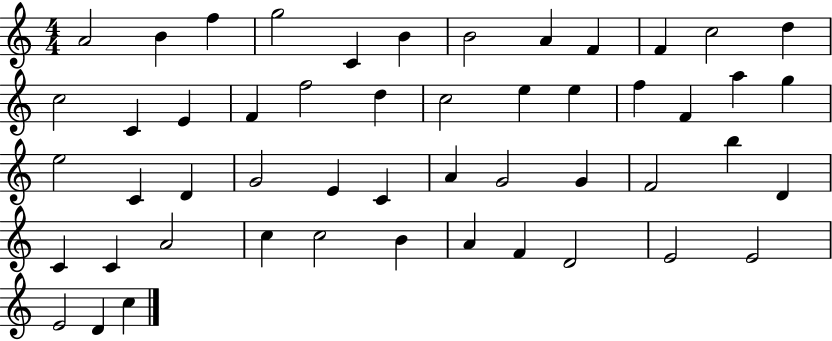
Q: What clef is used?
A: treble